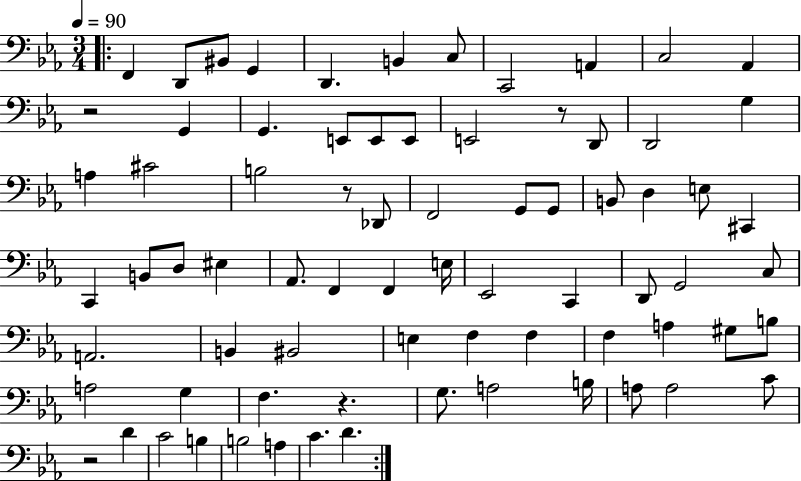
F2/q D2/e B#2/e G2/q D2/q. B2/q C3/e C2/h A2/q C3/h Ab2/q R/h G2/q G2/q. E2/e E2/e E2/e E2/h R/e D2/e D2/h G3/q A3/q C#4/h B3/h R/e Db2/e F2/h G2/e G2/e B2/e D3/q E3/e C#2/q C2/q B2/e D3/e E#3/q Ab2/e. F2/q F2/q E3/s Eb2/h C2/q D2/e G2/h C3/e A2/h. B2/q B#2/h E3/q F3/q F3/q F3/q A3/q G#3/e B3/e A3/h G3/q F3/q. R/q. G3/e. A3/h B3/s A3/e A3/h C4/e R/h D4/q C4/h B3/q B3/h A3/q C4/q. D4/q.